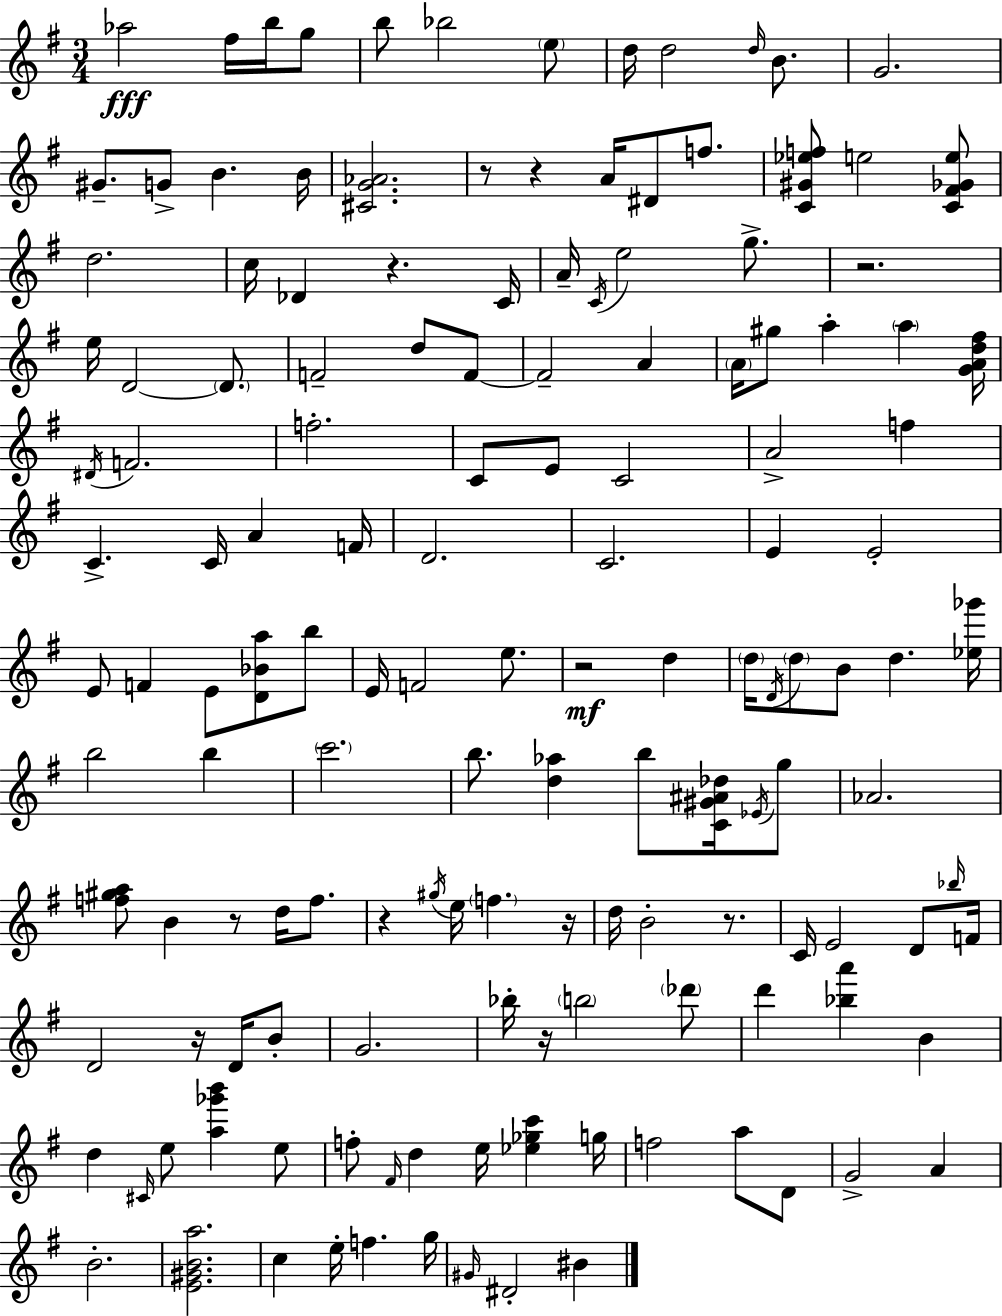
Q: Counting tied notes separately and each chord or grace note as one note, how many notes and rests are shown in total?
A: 145